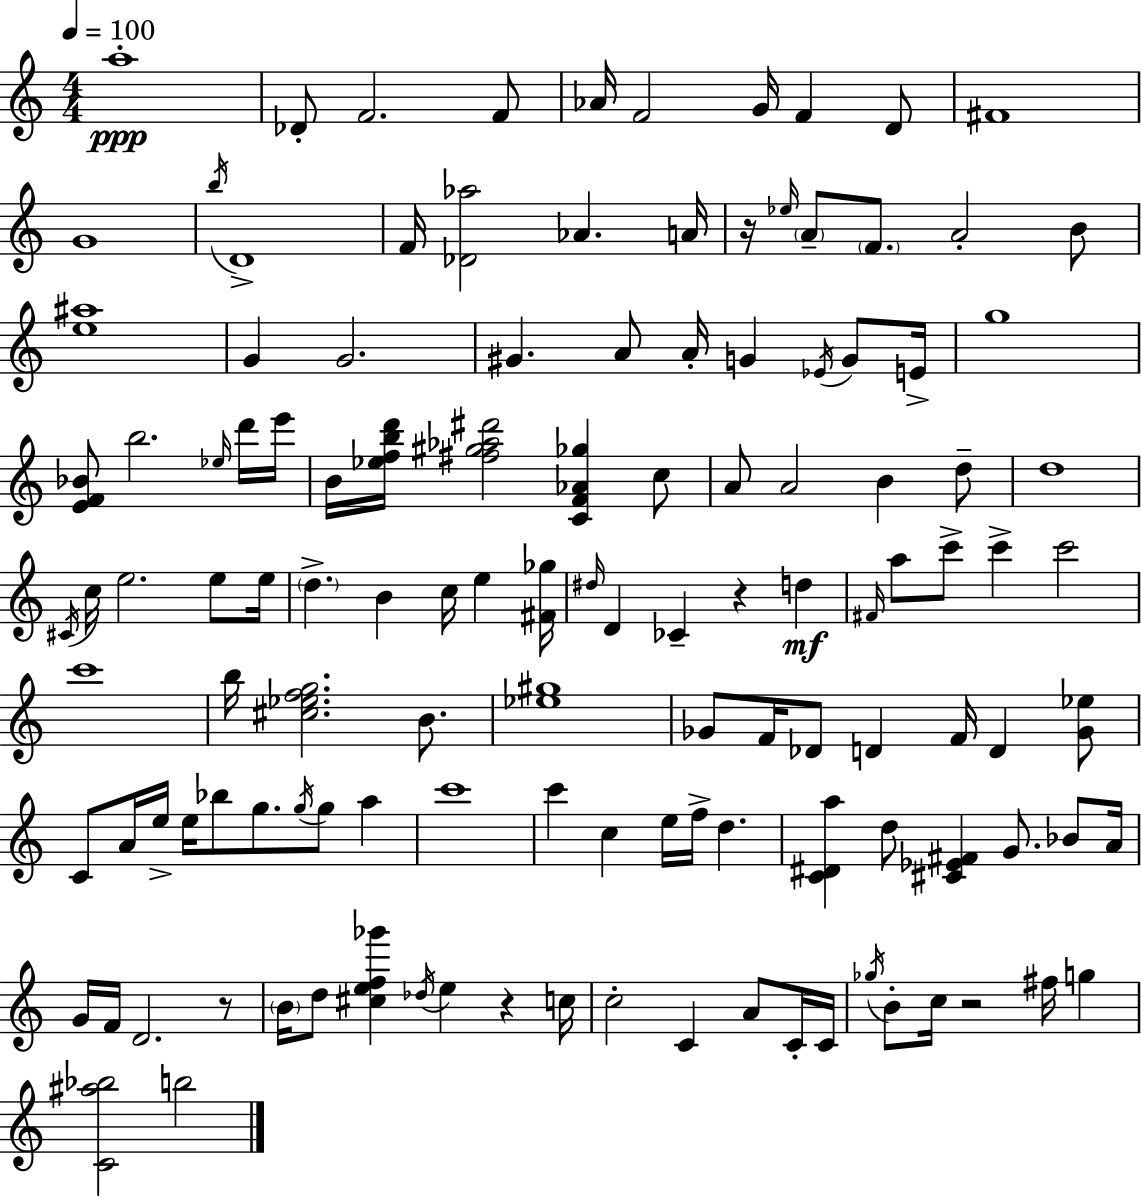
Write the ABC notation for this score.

X:1
T:
M:4/4
L:1/8
Q:1/4=100
K:C
!ppp!.a8 | ._D F6 F | _A/2 F4 G/2 F2 D | ^F8 |
G8 | {/b/2} !accent!D8 | F/2 [_D_a]4 _A3 =A/2 | z/2 {_e/2} !tenuto!A F3/2 .A4 B |
[e^a]8 | G2 G6 | ^G3 A .A/2 =G2 {/_E/2} =G !accent!=E/2 | g8 |
[EF_B] =b6 {_e/2} d'/2 =e'/2 | B/2 [_efbd']/2 [^f^g_a^d']4 [C=F_A_g]2 c | A A4 B2 !tenuto!d | d8 |
{/^C/2} =c/2 e6 e e/2 | !accent!d3 B2 c/2 e2 [^F_g]/2 | {^d/2} =D2 !tenuto!_C2 z2 !mf!=d2 | {^F/2} a !accent!c' !accent!c'2 c'4 |
c'8 | b/2 [^c_efg]6 B3/2 | [_e^g]8 | _G F/2 _D =D2 F/2 =D2 [_G_e] |
C A/2 !accent!e/2 e/2 _b g3/2 {/g/2} g a2 | c'8 | c'2 c2 e/2 !accent!f/2 d3 | [C^Da]2 =d [^C_E^F]2 G3/2 _B A/2 |
G/2 F/2 D6 z | B/2 d [^cef_g']2 {/_d/2} e2 z2 =c/2 | .c4 C2 A .C/2 C/2 | {/_g/2} .B c/2 z4 ^f/2 =g2 |
[C^a_b]4 =b4 |]